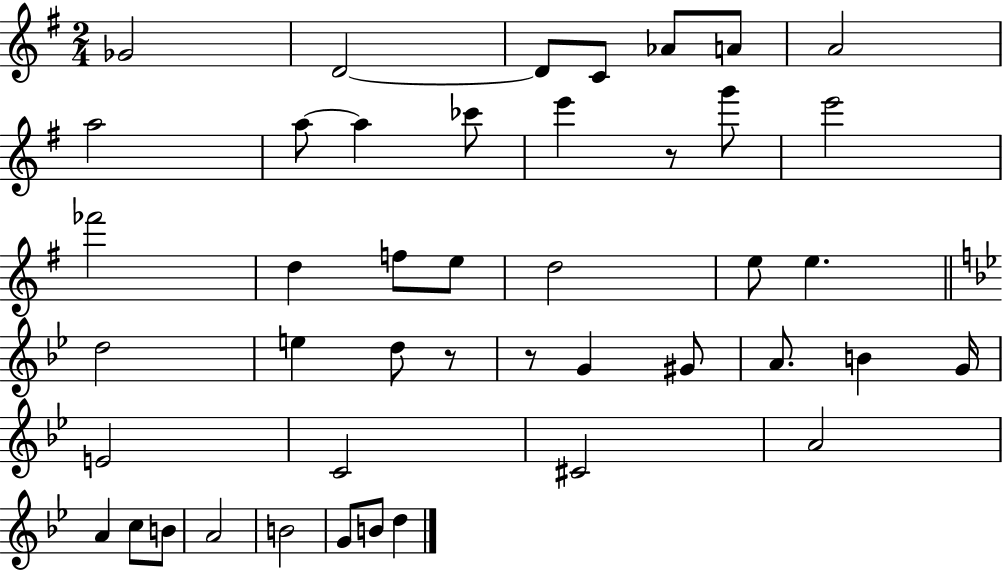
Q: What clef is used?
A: treble